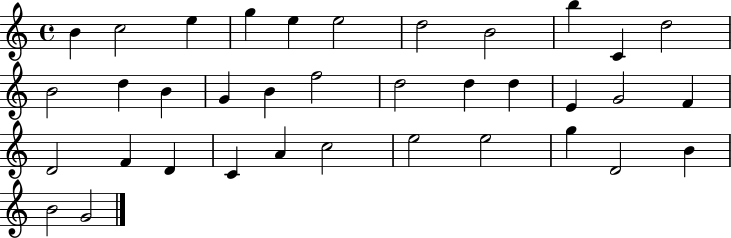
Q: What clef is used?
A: treble